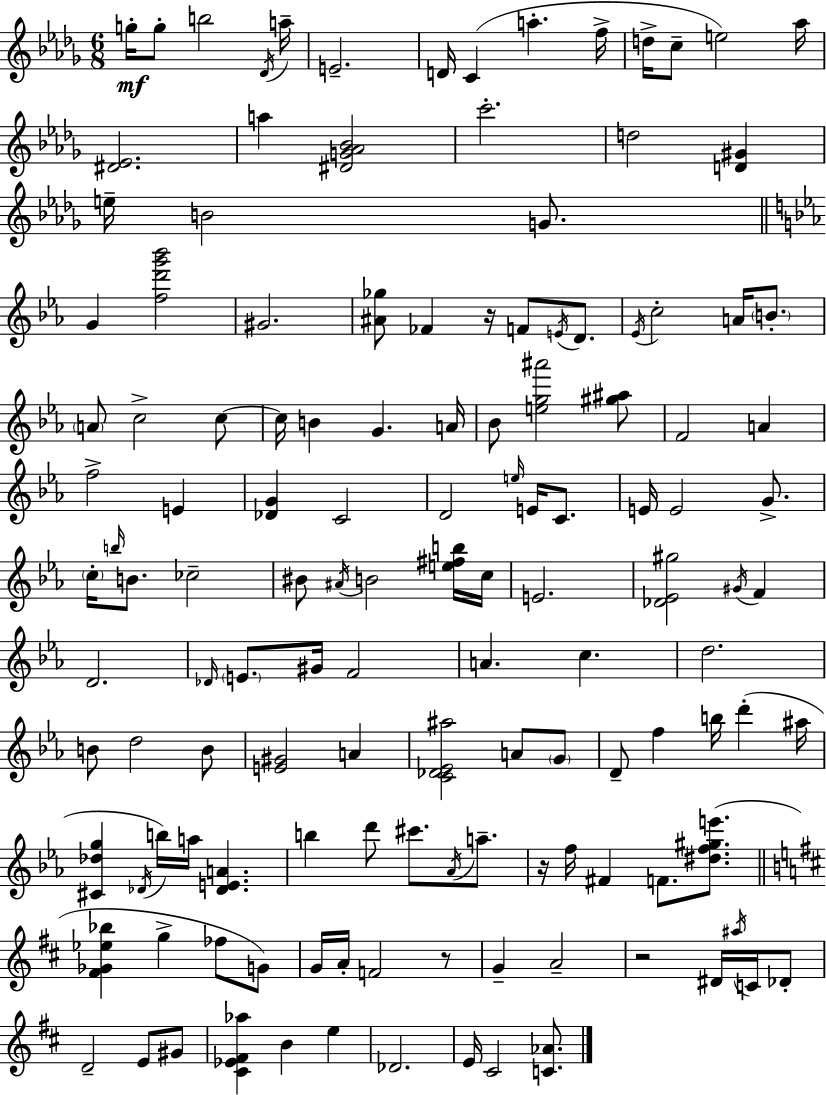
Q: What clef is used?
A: treble